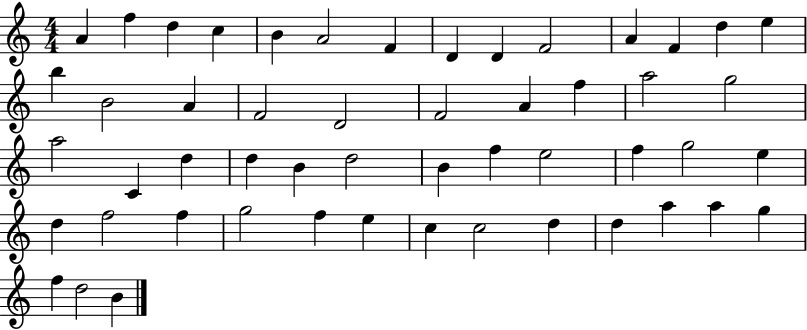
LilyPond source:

{
  \clef treble
  \numericTimeSignature
  \time 4/4
  \key c \major
  a'4 f''4 d''4 c''4 | b'4 a'2 f'4 | d'4 d'4 f'2 | a'4 f'4 d''4 e''4 | \break b''4 b'2 a'4 | f'2 d'2 | f'2 a'4 f''4 | a''2 g''2 | \break a''2 c'4 d''4 | d''4 b'4 d''2 | b'4 f''4 e''2 | f''4 g''2 e''4 | \break d''4 f''2 f''4 | g''2 f''4 e''4 | c''4 c''2 d''4 | d''4 a''4 a''4 g''4 | \break f''4 d''2 b'4 | \bar "|."
}